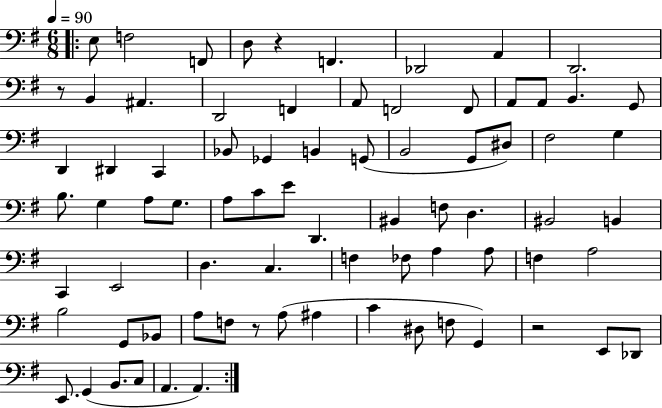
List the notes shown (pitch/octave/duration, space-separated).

E3/e F3/h F2/e D3/e R/q F2/q. Db2/h A2/q D2/h. R/e B2/q A#2/q. D2/h F2/q A2/e F2/h F2/e A2/e A2/e B2/q. G2/e D2/q D#2/q C2/q Bb2/e Gb2/q B2/q G2/e B2/h G2/e D#3/e F#3/h G3/q B3/e. G3/q A3/e G3/e. A3/e C4/e E4/e D2/q. B#2/q F3/e D3/q. B#2/h B2/q C2/q E2/h D3/q. C3/q. F3/q Fb3/e A3/q A3/e F3/q A3/h B3/h G2/e Bb2/e A3/e F3/e R/e A3/e A#3/q C4/q D#3/e F3/e G2/q R/h E2/e Db2/e E2/e. G2/q B2/e. C3/e A2/q. A2/q.